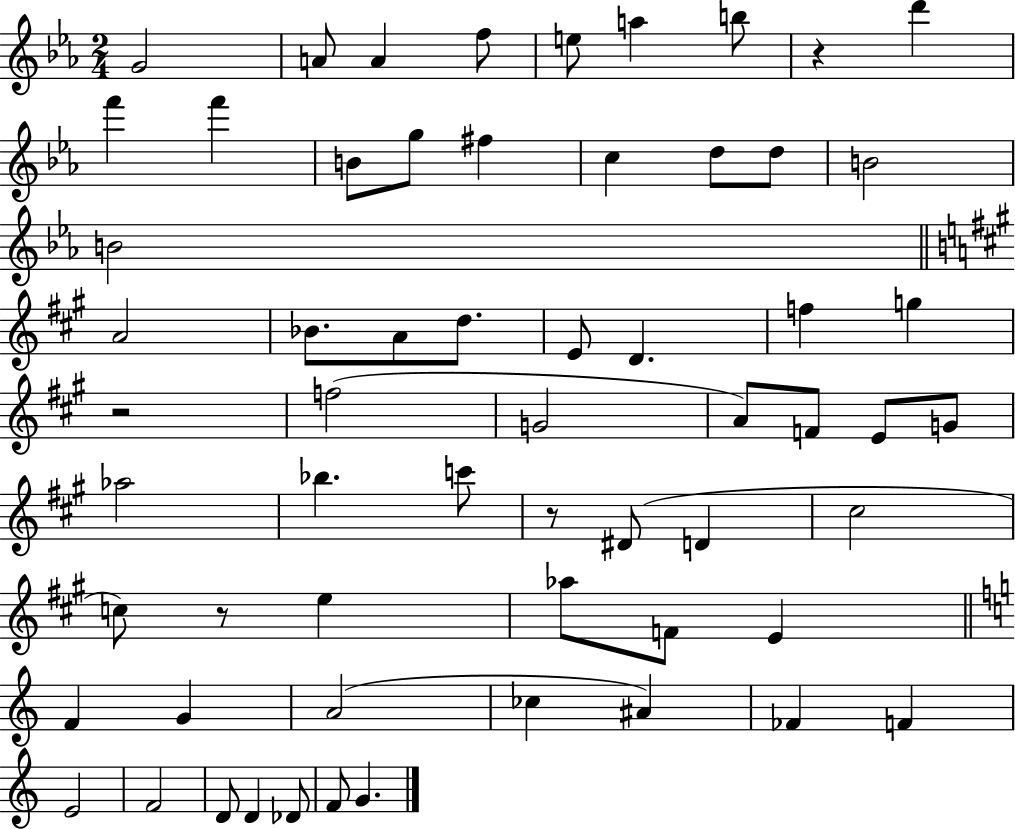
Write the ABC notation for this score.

X:1
T:
M:2/4
L:1/8
K:Eb
G4 | =A =A2 f | =e =a2 =b | z2 d'2 |
f'2 f'2 | =B g ^f2 | c2 d d | =B4 |
=B4 ||
K:A
A4 | _B3/2 A d3/2 | E D3 | =f2 =g2 |
z4 | (=f4 | =G4 | A) =F E =G |
_a4 | _b3 =c' | z (^D =D2 | c4 |
=c) z e2 | _a =F E2 ||
K:C
F2 G2 | (A4 | _c2 ^A2) | _F2 =F2 |
E4 | F4 | D D2 _D | F G3 |]